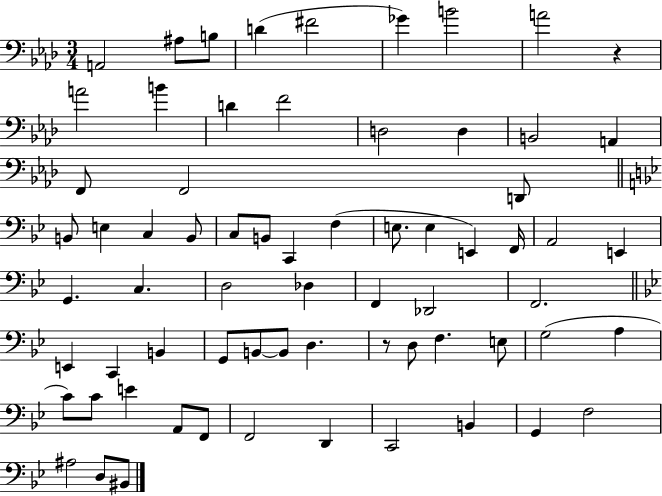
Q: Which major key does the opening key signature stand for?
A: Ab major